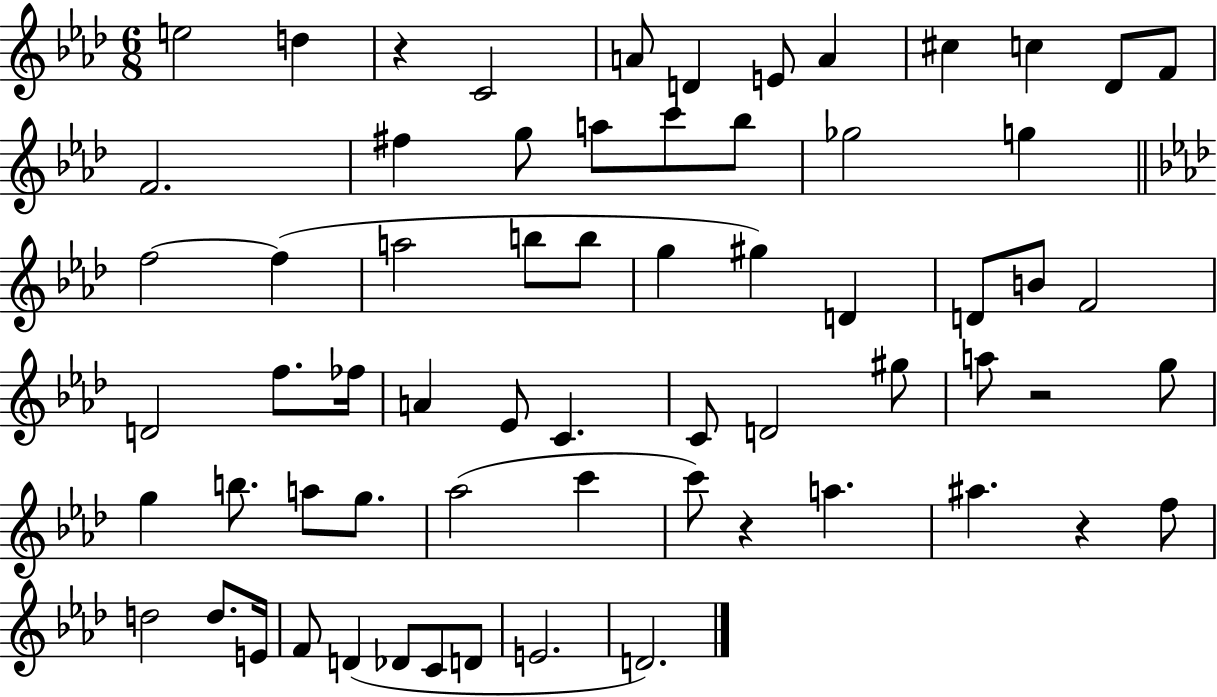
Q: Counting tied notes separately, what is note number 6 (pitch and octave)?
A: E4